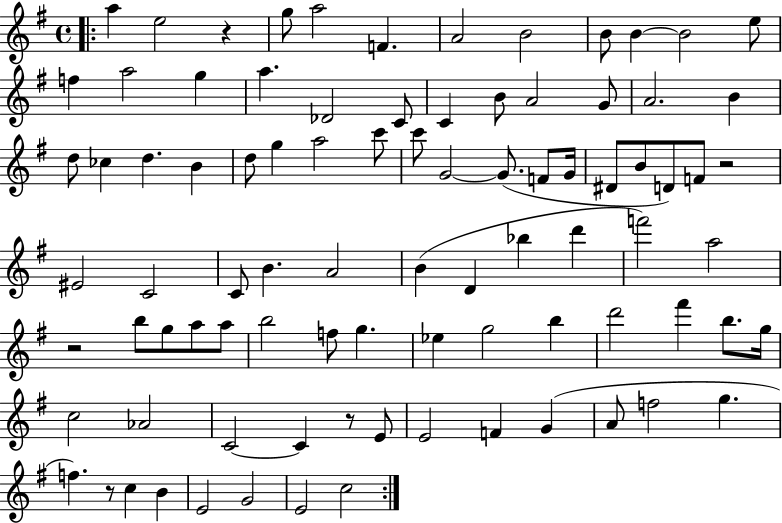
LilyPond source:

{
  \clef treble
  \time 4/4
  \defaultTimeSignature
  \key g \major
  \repeat volta 2 { \bar ".|:" a''4 e''2 r4 | g''8 a''2 f'4. | a'2 b'2 | b'8 b'4~ b'2 e''8 | \break f''4 a''2 g''4 | a''4. des'2 c'8 | c'4 b'8 a'2 g'8 | a'2. b'4 | \break d''8 ces''4 d''4. b'4 | d''8 g''4 a''2 c'''8 | c'''8 g'2~ g'8.( f'8 g'16 | dis'8 b'8 d'8) f'8 r2 | \break eis'2 c'2 | c'8 b'4. a'2 | b'4( d'4 bes''4 d'''4 | f'''2) a''2 | \break r2 b''8 g''8 a''8 a''8 | b''2 f''8 g''4. | ees''4 g''2 b''4 | d'''2 fis'''4 b''8. g''16 | \break c''2 aes'2 | c'2~ c'4 r8 e'8 | e'2 f'4 g'4( | a'8 f''2 g''4. | \break f''4.) r8 c''4 b'4 | e'2 g'2 | e'2 c''2 | }
}